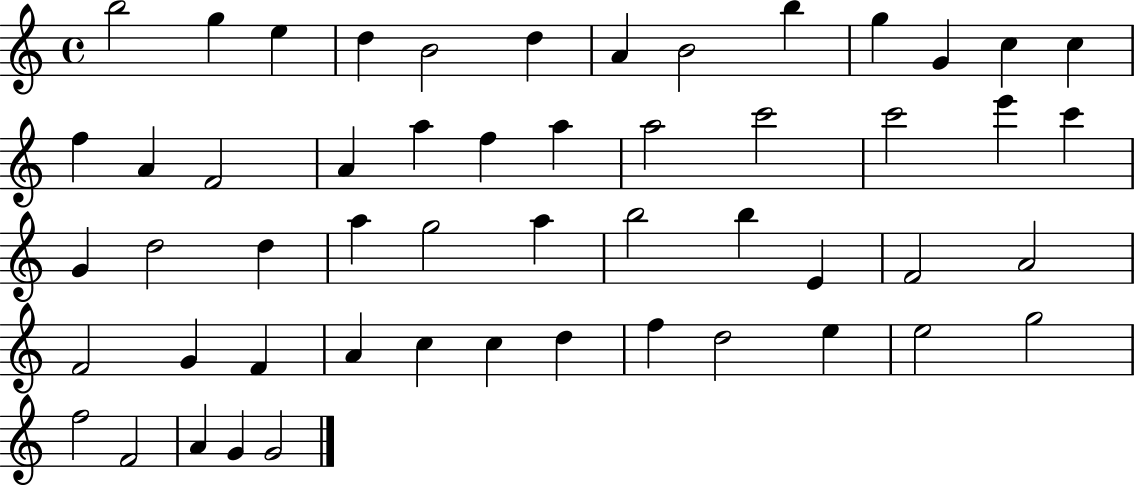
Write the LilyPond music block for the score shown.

{
  \clef treble
  \time 4/4
  \defaultTimeSignature
  \key c \major
  b''2 g''4 e''4 | d''4 b'2 d''4 | a'4 b'2 b''4 | g''4 g'4 c''4 c''4 | \break f''4 a'4 f'2 | a'4 a''4 f''4 a''4 | a''2 c'''2 | c'''2 e'''4 c'''4 | \break g'4 d''2 d''4 | a''4 g''2 a''4 | b''2 b''4 e'4 | f'2 a'2 | \break f'2 g'4 f'4 | a'4 c''4 c''4 d''4 | f''4 d''2 e''4 | e''2 g''2 | \break f''2 f'2 | a'4 g'4 g'2 | \bar "|."
}